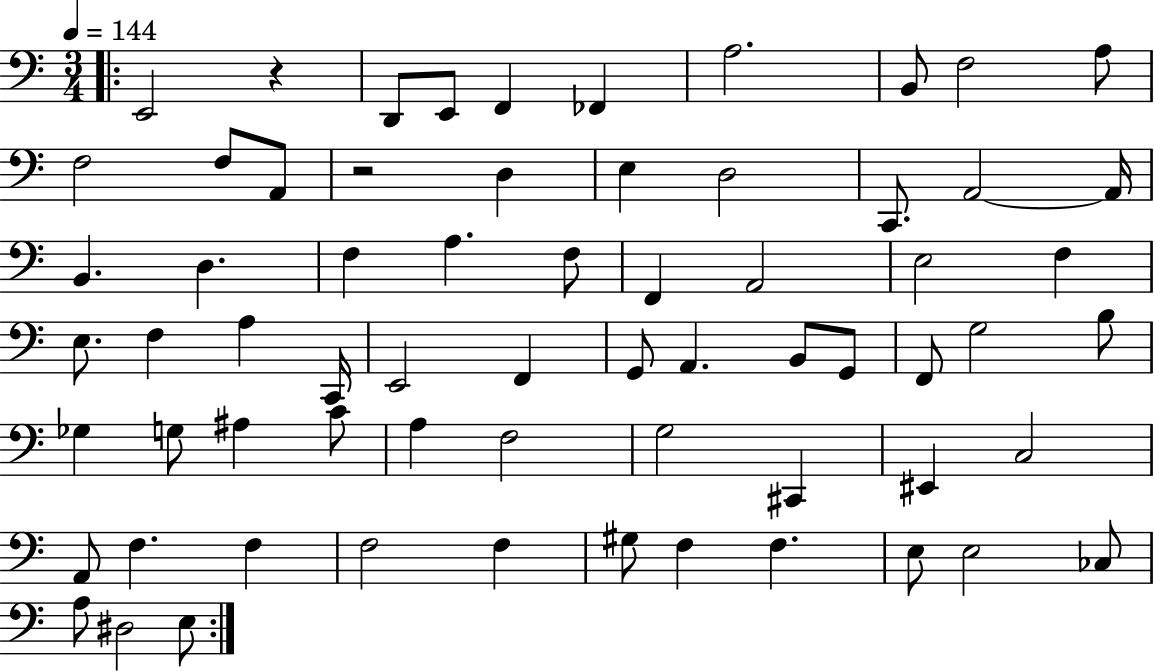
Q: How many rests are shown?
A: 2